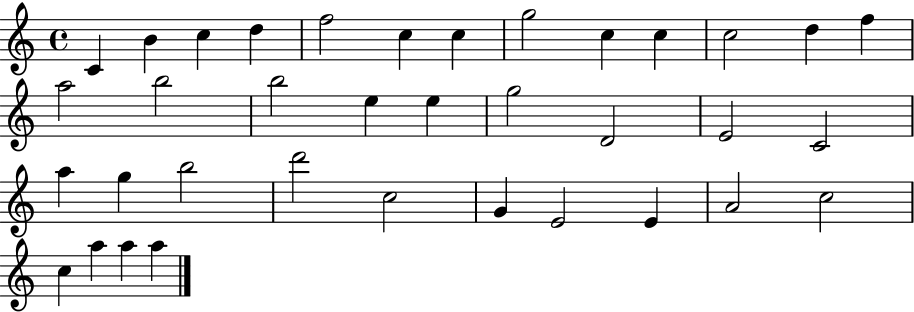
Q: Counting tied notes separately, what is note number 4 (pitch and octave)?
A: D5